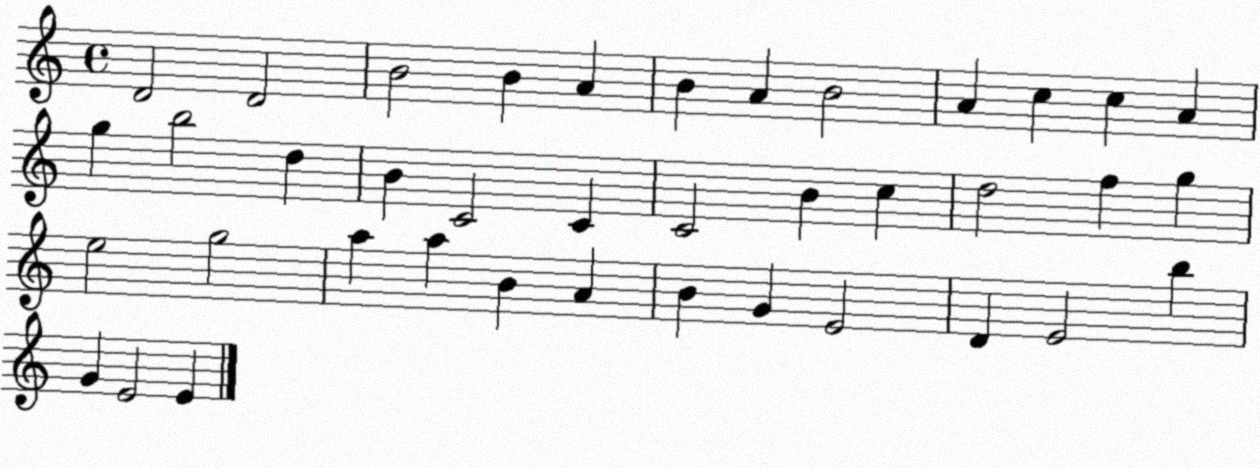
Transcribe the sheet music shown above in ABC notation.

X:1
T:
M:C
L:1/8
K:C
D4 D4 | B4 B2 A2 | B2 A2 B4 | A2 c2 c2 A2 |
g2 b4 d2 | B2 C4 C2 | C4 B2 c2 | d4 f2 g2 |
e4 g4 | a2 a2 B2 A2 | B2 G2 E4 | D2 E4 b2 |
G2 E4 E2 |]